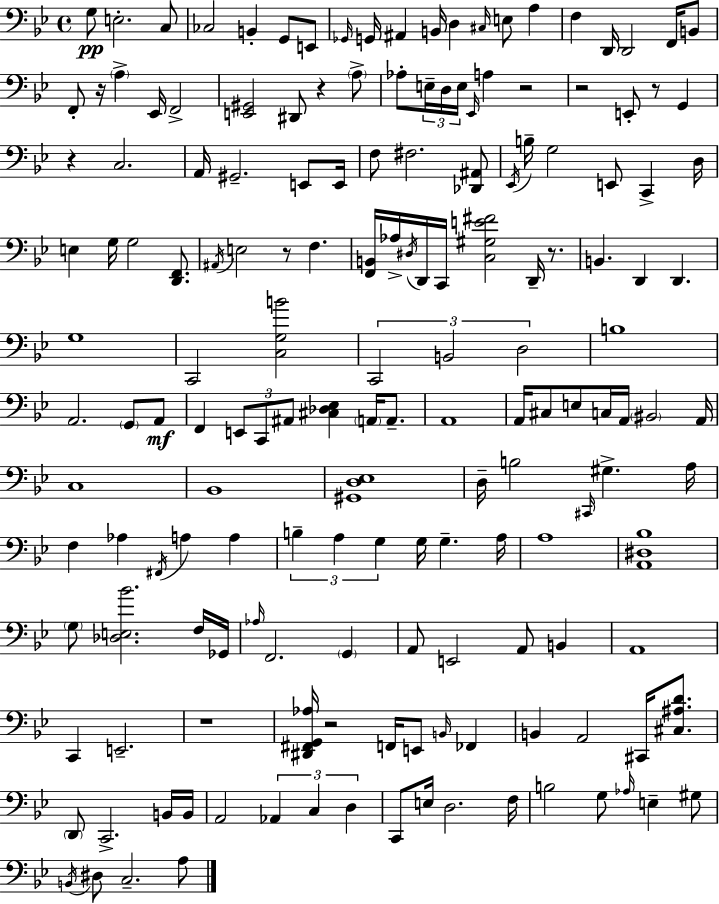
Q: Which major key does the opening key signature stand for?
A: Bb major